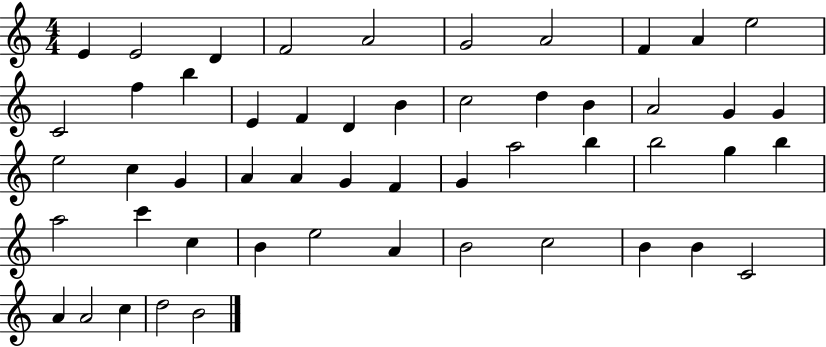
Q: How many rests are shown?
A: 0